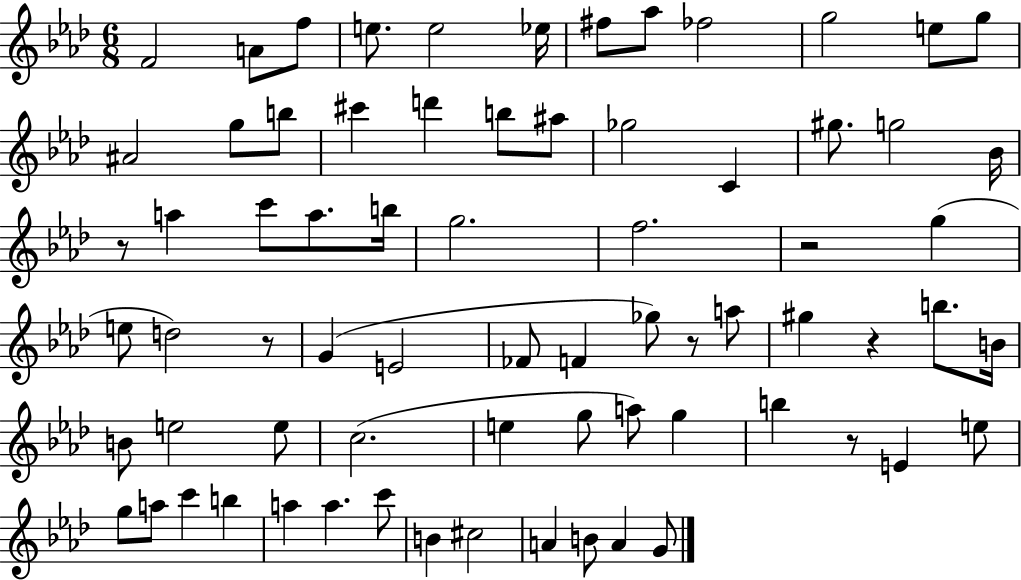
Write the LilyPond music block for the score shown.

{
  \clef treble
  \numericTimeSignature
  \time 6/8
  \key aes \major
  f'2 a'8 f''8 | e''8. e''2 ees''16 | fis''8 aes''8 fes''2 | g''2 e''8 g''8 | \break ais'2 g''8 b''8 | cis'''4 d'''4 b''8 ais''8 | ges''2 c'4 | gis''8. g''2 bes'16 | \break r8 a''4 c'''8 a''8. b''16 | g''2. | f''2. | r2 g''4( | \break e''8 d''2) r8 | g'4( e'2 | fes'8 f'4 ges''8) r8 a''8 | gis''4 r4 b''8. b'16 | \break b'8 e''2 e''8 | c''2.( | e''4 g''8 a''8) g''4 | b''4 r8 e'4 e''8 | \break g''8 a''8 c'''4 b''4 | a''4 a''4. c'''8 | b'4 cis''2 | a'4 b'8 a'4 g'8 | \break \bar "|."
}